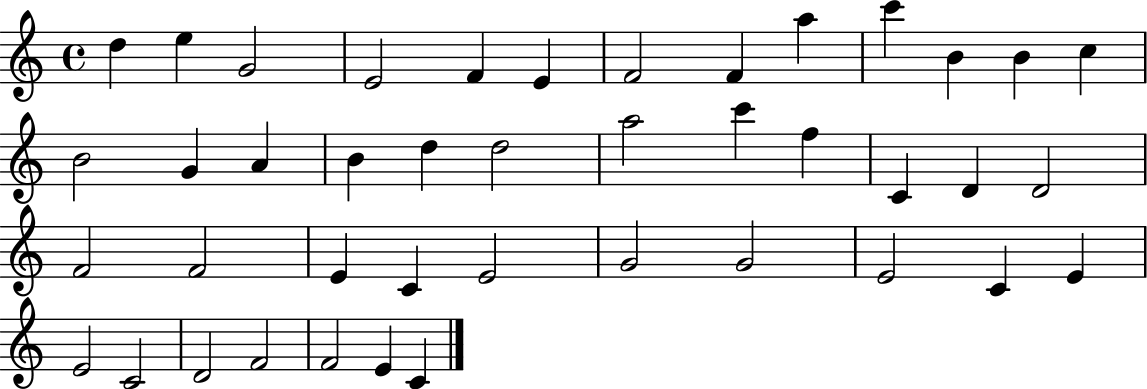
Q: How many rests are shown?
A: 0